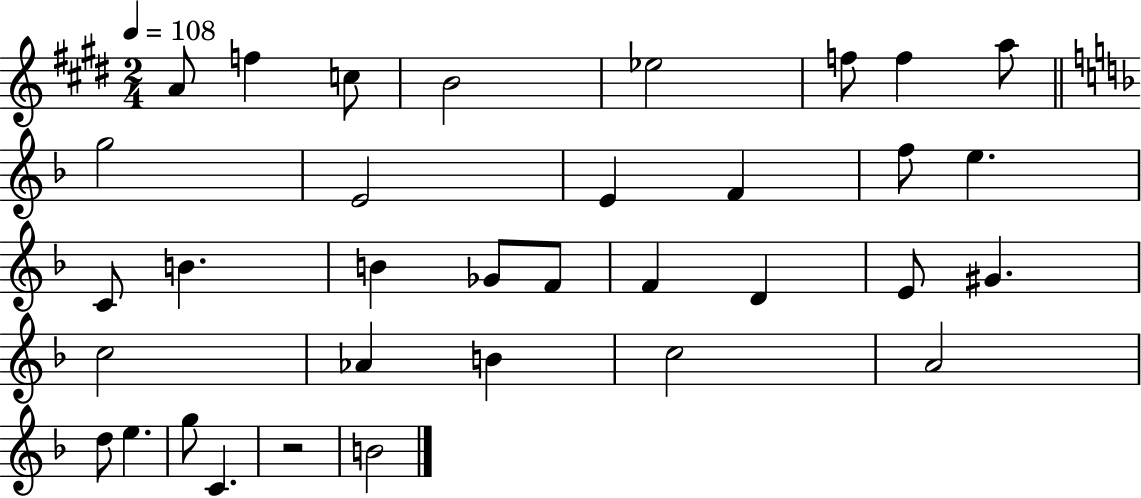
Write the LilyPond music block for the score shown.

{
  \clef treble
  \numericTimeSignature
  \time 2/4
  \key e \major
  \tempo 4 = 108
  a'8 f''4 c''8 | b'2 | ees''2 | f''8 f''4 a''8 | \break \bar "||" \break \key f \major g''2 | e'2 | e'4 f'4 | f''8 e''4. | \break c'8 b'4. | b'4 ges'8 f'8 | f'4 d'4 | e'8 gis'4. | \break c''2 | aes'4 b'4 | c''2 | a'2 | \break d''8 e''4. | g''8 c'4. | r2 | b'2 | \break \bar "|."
}